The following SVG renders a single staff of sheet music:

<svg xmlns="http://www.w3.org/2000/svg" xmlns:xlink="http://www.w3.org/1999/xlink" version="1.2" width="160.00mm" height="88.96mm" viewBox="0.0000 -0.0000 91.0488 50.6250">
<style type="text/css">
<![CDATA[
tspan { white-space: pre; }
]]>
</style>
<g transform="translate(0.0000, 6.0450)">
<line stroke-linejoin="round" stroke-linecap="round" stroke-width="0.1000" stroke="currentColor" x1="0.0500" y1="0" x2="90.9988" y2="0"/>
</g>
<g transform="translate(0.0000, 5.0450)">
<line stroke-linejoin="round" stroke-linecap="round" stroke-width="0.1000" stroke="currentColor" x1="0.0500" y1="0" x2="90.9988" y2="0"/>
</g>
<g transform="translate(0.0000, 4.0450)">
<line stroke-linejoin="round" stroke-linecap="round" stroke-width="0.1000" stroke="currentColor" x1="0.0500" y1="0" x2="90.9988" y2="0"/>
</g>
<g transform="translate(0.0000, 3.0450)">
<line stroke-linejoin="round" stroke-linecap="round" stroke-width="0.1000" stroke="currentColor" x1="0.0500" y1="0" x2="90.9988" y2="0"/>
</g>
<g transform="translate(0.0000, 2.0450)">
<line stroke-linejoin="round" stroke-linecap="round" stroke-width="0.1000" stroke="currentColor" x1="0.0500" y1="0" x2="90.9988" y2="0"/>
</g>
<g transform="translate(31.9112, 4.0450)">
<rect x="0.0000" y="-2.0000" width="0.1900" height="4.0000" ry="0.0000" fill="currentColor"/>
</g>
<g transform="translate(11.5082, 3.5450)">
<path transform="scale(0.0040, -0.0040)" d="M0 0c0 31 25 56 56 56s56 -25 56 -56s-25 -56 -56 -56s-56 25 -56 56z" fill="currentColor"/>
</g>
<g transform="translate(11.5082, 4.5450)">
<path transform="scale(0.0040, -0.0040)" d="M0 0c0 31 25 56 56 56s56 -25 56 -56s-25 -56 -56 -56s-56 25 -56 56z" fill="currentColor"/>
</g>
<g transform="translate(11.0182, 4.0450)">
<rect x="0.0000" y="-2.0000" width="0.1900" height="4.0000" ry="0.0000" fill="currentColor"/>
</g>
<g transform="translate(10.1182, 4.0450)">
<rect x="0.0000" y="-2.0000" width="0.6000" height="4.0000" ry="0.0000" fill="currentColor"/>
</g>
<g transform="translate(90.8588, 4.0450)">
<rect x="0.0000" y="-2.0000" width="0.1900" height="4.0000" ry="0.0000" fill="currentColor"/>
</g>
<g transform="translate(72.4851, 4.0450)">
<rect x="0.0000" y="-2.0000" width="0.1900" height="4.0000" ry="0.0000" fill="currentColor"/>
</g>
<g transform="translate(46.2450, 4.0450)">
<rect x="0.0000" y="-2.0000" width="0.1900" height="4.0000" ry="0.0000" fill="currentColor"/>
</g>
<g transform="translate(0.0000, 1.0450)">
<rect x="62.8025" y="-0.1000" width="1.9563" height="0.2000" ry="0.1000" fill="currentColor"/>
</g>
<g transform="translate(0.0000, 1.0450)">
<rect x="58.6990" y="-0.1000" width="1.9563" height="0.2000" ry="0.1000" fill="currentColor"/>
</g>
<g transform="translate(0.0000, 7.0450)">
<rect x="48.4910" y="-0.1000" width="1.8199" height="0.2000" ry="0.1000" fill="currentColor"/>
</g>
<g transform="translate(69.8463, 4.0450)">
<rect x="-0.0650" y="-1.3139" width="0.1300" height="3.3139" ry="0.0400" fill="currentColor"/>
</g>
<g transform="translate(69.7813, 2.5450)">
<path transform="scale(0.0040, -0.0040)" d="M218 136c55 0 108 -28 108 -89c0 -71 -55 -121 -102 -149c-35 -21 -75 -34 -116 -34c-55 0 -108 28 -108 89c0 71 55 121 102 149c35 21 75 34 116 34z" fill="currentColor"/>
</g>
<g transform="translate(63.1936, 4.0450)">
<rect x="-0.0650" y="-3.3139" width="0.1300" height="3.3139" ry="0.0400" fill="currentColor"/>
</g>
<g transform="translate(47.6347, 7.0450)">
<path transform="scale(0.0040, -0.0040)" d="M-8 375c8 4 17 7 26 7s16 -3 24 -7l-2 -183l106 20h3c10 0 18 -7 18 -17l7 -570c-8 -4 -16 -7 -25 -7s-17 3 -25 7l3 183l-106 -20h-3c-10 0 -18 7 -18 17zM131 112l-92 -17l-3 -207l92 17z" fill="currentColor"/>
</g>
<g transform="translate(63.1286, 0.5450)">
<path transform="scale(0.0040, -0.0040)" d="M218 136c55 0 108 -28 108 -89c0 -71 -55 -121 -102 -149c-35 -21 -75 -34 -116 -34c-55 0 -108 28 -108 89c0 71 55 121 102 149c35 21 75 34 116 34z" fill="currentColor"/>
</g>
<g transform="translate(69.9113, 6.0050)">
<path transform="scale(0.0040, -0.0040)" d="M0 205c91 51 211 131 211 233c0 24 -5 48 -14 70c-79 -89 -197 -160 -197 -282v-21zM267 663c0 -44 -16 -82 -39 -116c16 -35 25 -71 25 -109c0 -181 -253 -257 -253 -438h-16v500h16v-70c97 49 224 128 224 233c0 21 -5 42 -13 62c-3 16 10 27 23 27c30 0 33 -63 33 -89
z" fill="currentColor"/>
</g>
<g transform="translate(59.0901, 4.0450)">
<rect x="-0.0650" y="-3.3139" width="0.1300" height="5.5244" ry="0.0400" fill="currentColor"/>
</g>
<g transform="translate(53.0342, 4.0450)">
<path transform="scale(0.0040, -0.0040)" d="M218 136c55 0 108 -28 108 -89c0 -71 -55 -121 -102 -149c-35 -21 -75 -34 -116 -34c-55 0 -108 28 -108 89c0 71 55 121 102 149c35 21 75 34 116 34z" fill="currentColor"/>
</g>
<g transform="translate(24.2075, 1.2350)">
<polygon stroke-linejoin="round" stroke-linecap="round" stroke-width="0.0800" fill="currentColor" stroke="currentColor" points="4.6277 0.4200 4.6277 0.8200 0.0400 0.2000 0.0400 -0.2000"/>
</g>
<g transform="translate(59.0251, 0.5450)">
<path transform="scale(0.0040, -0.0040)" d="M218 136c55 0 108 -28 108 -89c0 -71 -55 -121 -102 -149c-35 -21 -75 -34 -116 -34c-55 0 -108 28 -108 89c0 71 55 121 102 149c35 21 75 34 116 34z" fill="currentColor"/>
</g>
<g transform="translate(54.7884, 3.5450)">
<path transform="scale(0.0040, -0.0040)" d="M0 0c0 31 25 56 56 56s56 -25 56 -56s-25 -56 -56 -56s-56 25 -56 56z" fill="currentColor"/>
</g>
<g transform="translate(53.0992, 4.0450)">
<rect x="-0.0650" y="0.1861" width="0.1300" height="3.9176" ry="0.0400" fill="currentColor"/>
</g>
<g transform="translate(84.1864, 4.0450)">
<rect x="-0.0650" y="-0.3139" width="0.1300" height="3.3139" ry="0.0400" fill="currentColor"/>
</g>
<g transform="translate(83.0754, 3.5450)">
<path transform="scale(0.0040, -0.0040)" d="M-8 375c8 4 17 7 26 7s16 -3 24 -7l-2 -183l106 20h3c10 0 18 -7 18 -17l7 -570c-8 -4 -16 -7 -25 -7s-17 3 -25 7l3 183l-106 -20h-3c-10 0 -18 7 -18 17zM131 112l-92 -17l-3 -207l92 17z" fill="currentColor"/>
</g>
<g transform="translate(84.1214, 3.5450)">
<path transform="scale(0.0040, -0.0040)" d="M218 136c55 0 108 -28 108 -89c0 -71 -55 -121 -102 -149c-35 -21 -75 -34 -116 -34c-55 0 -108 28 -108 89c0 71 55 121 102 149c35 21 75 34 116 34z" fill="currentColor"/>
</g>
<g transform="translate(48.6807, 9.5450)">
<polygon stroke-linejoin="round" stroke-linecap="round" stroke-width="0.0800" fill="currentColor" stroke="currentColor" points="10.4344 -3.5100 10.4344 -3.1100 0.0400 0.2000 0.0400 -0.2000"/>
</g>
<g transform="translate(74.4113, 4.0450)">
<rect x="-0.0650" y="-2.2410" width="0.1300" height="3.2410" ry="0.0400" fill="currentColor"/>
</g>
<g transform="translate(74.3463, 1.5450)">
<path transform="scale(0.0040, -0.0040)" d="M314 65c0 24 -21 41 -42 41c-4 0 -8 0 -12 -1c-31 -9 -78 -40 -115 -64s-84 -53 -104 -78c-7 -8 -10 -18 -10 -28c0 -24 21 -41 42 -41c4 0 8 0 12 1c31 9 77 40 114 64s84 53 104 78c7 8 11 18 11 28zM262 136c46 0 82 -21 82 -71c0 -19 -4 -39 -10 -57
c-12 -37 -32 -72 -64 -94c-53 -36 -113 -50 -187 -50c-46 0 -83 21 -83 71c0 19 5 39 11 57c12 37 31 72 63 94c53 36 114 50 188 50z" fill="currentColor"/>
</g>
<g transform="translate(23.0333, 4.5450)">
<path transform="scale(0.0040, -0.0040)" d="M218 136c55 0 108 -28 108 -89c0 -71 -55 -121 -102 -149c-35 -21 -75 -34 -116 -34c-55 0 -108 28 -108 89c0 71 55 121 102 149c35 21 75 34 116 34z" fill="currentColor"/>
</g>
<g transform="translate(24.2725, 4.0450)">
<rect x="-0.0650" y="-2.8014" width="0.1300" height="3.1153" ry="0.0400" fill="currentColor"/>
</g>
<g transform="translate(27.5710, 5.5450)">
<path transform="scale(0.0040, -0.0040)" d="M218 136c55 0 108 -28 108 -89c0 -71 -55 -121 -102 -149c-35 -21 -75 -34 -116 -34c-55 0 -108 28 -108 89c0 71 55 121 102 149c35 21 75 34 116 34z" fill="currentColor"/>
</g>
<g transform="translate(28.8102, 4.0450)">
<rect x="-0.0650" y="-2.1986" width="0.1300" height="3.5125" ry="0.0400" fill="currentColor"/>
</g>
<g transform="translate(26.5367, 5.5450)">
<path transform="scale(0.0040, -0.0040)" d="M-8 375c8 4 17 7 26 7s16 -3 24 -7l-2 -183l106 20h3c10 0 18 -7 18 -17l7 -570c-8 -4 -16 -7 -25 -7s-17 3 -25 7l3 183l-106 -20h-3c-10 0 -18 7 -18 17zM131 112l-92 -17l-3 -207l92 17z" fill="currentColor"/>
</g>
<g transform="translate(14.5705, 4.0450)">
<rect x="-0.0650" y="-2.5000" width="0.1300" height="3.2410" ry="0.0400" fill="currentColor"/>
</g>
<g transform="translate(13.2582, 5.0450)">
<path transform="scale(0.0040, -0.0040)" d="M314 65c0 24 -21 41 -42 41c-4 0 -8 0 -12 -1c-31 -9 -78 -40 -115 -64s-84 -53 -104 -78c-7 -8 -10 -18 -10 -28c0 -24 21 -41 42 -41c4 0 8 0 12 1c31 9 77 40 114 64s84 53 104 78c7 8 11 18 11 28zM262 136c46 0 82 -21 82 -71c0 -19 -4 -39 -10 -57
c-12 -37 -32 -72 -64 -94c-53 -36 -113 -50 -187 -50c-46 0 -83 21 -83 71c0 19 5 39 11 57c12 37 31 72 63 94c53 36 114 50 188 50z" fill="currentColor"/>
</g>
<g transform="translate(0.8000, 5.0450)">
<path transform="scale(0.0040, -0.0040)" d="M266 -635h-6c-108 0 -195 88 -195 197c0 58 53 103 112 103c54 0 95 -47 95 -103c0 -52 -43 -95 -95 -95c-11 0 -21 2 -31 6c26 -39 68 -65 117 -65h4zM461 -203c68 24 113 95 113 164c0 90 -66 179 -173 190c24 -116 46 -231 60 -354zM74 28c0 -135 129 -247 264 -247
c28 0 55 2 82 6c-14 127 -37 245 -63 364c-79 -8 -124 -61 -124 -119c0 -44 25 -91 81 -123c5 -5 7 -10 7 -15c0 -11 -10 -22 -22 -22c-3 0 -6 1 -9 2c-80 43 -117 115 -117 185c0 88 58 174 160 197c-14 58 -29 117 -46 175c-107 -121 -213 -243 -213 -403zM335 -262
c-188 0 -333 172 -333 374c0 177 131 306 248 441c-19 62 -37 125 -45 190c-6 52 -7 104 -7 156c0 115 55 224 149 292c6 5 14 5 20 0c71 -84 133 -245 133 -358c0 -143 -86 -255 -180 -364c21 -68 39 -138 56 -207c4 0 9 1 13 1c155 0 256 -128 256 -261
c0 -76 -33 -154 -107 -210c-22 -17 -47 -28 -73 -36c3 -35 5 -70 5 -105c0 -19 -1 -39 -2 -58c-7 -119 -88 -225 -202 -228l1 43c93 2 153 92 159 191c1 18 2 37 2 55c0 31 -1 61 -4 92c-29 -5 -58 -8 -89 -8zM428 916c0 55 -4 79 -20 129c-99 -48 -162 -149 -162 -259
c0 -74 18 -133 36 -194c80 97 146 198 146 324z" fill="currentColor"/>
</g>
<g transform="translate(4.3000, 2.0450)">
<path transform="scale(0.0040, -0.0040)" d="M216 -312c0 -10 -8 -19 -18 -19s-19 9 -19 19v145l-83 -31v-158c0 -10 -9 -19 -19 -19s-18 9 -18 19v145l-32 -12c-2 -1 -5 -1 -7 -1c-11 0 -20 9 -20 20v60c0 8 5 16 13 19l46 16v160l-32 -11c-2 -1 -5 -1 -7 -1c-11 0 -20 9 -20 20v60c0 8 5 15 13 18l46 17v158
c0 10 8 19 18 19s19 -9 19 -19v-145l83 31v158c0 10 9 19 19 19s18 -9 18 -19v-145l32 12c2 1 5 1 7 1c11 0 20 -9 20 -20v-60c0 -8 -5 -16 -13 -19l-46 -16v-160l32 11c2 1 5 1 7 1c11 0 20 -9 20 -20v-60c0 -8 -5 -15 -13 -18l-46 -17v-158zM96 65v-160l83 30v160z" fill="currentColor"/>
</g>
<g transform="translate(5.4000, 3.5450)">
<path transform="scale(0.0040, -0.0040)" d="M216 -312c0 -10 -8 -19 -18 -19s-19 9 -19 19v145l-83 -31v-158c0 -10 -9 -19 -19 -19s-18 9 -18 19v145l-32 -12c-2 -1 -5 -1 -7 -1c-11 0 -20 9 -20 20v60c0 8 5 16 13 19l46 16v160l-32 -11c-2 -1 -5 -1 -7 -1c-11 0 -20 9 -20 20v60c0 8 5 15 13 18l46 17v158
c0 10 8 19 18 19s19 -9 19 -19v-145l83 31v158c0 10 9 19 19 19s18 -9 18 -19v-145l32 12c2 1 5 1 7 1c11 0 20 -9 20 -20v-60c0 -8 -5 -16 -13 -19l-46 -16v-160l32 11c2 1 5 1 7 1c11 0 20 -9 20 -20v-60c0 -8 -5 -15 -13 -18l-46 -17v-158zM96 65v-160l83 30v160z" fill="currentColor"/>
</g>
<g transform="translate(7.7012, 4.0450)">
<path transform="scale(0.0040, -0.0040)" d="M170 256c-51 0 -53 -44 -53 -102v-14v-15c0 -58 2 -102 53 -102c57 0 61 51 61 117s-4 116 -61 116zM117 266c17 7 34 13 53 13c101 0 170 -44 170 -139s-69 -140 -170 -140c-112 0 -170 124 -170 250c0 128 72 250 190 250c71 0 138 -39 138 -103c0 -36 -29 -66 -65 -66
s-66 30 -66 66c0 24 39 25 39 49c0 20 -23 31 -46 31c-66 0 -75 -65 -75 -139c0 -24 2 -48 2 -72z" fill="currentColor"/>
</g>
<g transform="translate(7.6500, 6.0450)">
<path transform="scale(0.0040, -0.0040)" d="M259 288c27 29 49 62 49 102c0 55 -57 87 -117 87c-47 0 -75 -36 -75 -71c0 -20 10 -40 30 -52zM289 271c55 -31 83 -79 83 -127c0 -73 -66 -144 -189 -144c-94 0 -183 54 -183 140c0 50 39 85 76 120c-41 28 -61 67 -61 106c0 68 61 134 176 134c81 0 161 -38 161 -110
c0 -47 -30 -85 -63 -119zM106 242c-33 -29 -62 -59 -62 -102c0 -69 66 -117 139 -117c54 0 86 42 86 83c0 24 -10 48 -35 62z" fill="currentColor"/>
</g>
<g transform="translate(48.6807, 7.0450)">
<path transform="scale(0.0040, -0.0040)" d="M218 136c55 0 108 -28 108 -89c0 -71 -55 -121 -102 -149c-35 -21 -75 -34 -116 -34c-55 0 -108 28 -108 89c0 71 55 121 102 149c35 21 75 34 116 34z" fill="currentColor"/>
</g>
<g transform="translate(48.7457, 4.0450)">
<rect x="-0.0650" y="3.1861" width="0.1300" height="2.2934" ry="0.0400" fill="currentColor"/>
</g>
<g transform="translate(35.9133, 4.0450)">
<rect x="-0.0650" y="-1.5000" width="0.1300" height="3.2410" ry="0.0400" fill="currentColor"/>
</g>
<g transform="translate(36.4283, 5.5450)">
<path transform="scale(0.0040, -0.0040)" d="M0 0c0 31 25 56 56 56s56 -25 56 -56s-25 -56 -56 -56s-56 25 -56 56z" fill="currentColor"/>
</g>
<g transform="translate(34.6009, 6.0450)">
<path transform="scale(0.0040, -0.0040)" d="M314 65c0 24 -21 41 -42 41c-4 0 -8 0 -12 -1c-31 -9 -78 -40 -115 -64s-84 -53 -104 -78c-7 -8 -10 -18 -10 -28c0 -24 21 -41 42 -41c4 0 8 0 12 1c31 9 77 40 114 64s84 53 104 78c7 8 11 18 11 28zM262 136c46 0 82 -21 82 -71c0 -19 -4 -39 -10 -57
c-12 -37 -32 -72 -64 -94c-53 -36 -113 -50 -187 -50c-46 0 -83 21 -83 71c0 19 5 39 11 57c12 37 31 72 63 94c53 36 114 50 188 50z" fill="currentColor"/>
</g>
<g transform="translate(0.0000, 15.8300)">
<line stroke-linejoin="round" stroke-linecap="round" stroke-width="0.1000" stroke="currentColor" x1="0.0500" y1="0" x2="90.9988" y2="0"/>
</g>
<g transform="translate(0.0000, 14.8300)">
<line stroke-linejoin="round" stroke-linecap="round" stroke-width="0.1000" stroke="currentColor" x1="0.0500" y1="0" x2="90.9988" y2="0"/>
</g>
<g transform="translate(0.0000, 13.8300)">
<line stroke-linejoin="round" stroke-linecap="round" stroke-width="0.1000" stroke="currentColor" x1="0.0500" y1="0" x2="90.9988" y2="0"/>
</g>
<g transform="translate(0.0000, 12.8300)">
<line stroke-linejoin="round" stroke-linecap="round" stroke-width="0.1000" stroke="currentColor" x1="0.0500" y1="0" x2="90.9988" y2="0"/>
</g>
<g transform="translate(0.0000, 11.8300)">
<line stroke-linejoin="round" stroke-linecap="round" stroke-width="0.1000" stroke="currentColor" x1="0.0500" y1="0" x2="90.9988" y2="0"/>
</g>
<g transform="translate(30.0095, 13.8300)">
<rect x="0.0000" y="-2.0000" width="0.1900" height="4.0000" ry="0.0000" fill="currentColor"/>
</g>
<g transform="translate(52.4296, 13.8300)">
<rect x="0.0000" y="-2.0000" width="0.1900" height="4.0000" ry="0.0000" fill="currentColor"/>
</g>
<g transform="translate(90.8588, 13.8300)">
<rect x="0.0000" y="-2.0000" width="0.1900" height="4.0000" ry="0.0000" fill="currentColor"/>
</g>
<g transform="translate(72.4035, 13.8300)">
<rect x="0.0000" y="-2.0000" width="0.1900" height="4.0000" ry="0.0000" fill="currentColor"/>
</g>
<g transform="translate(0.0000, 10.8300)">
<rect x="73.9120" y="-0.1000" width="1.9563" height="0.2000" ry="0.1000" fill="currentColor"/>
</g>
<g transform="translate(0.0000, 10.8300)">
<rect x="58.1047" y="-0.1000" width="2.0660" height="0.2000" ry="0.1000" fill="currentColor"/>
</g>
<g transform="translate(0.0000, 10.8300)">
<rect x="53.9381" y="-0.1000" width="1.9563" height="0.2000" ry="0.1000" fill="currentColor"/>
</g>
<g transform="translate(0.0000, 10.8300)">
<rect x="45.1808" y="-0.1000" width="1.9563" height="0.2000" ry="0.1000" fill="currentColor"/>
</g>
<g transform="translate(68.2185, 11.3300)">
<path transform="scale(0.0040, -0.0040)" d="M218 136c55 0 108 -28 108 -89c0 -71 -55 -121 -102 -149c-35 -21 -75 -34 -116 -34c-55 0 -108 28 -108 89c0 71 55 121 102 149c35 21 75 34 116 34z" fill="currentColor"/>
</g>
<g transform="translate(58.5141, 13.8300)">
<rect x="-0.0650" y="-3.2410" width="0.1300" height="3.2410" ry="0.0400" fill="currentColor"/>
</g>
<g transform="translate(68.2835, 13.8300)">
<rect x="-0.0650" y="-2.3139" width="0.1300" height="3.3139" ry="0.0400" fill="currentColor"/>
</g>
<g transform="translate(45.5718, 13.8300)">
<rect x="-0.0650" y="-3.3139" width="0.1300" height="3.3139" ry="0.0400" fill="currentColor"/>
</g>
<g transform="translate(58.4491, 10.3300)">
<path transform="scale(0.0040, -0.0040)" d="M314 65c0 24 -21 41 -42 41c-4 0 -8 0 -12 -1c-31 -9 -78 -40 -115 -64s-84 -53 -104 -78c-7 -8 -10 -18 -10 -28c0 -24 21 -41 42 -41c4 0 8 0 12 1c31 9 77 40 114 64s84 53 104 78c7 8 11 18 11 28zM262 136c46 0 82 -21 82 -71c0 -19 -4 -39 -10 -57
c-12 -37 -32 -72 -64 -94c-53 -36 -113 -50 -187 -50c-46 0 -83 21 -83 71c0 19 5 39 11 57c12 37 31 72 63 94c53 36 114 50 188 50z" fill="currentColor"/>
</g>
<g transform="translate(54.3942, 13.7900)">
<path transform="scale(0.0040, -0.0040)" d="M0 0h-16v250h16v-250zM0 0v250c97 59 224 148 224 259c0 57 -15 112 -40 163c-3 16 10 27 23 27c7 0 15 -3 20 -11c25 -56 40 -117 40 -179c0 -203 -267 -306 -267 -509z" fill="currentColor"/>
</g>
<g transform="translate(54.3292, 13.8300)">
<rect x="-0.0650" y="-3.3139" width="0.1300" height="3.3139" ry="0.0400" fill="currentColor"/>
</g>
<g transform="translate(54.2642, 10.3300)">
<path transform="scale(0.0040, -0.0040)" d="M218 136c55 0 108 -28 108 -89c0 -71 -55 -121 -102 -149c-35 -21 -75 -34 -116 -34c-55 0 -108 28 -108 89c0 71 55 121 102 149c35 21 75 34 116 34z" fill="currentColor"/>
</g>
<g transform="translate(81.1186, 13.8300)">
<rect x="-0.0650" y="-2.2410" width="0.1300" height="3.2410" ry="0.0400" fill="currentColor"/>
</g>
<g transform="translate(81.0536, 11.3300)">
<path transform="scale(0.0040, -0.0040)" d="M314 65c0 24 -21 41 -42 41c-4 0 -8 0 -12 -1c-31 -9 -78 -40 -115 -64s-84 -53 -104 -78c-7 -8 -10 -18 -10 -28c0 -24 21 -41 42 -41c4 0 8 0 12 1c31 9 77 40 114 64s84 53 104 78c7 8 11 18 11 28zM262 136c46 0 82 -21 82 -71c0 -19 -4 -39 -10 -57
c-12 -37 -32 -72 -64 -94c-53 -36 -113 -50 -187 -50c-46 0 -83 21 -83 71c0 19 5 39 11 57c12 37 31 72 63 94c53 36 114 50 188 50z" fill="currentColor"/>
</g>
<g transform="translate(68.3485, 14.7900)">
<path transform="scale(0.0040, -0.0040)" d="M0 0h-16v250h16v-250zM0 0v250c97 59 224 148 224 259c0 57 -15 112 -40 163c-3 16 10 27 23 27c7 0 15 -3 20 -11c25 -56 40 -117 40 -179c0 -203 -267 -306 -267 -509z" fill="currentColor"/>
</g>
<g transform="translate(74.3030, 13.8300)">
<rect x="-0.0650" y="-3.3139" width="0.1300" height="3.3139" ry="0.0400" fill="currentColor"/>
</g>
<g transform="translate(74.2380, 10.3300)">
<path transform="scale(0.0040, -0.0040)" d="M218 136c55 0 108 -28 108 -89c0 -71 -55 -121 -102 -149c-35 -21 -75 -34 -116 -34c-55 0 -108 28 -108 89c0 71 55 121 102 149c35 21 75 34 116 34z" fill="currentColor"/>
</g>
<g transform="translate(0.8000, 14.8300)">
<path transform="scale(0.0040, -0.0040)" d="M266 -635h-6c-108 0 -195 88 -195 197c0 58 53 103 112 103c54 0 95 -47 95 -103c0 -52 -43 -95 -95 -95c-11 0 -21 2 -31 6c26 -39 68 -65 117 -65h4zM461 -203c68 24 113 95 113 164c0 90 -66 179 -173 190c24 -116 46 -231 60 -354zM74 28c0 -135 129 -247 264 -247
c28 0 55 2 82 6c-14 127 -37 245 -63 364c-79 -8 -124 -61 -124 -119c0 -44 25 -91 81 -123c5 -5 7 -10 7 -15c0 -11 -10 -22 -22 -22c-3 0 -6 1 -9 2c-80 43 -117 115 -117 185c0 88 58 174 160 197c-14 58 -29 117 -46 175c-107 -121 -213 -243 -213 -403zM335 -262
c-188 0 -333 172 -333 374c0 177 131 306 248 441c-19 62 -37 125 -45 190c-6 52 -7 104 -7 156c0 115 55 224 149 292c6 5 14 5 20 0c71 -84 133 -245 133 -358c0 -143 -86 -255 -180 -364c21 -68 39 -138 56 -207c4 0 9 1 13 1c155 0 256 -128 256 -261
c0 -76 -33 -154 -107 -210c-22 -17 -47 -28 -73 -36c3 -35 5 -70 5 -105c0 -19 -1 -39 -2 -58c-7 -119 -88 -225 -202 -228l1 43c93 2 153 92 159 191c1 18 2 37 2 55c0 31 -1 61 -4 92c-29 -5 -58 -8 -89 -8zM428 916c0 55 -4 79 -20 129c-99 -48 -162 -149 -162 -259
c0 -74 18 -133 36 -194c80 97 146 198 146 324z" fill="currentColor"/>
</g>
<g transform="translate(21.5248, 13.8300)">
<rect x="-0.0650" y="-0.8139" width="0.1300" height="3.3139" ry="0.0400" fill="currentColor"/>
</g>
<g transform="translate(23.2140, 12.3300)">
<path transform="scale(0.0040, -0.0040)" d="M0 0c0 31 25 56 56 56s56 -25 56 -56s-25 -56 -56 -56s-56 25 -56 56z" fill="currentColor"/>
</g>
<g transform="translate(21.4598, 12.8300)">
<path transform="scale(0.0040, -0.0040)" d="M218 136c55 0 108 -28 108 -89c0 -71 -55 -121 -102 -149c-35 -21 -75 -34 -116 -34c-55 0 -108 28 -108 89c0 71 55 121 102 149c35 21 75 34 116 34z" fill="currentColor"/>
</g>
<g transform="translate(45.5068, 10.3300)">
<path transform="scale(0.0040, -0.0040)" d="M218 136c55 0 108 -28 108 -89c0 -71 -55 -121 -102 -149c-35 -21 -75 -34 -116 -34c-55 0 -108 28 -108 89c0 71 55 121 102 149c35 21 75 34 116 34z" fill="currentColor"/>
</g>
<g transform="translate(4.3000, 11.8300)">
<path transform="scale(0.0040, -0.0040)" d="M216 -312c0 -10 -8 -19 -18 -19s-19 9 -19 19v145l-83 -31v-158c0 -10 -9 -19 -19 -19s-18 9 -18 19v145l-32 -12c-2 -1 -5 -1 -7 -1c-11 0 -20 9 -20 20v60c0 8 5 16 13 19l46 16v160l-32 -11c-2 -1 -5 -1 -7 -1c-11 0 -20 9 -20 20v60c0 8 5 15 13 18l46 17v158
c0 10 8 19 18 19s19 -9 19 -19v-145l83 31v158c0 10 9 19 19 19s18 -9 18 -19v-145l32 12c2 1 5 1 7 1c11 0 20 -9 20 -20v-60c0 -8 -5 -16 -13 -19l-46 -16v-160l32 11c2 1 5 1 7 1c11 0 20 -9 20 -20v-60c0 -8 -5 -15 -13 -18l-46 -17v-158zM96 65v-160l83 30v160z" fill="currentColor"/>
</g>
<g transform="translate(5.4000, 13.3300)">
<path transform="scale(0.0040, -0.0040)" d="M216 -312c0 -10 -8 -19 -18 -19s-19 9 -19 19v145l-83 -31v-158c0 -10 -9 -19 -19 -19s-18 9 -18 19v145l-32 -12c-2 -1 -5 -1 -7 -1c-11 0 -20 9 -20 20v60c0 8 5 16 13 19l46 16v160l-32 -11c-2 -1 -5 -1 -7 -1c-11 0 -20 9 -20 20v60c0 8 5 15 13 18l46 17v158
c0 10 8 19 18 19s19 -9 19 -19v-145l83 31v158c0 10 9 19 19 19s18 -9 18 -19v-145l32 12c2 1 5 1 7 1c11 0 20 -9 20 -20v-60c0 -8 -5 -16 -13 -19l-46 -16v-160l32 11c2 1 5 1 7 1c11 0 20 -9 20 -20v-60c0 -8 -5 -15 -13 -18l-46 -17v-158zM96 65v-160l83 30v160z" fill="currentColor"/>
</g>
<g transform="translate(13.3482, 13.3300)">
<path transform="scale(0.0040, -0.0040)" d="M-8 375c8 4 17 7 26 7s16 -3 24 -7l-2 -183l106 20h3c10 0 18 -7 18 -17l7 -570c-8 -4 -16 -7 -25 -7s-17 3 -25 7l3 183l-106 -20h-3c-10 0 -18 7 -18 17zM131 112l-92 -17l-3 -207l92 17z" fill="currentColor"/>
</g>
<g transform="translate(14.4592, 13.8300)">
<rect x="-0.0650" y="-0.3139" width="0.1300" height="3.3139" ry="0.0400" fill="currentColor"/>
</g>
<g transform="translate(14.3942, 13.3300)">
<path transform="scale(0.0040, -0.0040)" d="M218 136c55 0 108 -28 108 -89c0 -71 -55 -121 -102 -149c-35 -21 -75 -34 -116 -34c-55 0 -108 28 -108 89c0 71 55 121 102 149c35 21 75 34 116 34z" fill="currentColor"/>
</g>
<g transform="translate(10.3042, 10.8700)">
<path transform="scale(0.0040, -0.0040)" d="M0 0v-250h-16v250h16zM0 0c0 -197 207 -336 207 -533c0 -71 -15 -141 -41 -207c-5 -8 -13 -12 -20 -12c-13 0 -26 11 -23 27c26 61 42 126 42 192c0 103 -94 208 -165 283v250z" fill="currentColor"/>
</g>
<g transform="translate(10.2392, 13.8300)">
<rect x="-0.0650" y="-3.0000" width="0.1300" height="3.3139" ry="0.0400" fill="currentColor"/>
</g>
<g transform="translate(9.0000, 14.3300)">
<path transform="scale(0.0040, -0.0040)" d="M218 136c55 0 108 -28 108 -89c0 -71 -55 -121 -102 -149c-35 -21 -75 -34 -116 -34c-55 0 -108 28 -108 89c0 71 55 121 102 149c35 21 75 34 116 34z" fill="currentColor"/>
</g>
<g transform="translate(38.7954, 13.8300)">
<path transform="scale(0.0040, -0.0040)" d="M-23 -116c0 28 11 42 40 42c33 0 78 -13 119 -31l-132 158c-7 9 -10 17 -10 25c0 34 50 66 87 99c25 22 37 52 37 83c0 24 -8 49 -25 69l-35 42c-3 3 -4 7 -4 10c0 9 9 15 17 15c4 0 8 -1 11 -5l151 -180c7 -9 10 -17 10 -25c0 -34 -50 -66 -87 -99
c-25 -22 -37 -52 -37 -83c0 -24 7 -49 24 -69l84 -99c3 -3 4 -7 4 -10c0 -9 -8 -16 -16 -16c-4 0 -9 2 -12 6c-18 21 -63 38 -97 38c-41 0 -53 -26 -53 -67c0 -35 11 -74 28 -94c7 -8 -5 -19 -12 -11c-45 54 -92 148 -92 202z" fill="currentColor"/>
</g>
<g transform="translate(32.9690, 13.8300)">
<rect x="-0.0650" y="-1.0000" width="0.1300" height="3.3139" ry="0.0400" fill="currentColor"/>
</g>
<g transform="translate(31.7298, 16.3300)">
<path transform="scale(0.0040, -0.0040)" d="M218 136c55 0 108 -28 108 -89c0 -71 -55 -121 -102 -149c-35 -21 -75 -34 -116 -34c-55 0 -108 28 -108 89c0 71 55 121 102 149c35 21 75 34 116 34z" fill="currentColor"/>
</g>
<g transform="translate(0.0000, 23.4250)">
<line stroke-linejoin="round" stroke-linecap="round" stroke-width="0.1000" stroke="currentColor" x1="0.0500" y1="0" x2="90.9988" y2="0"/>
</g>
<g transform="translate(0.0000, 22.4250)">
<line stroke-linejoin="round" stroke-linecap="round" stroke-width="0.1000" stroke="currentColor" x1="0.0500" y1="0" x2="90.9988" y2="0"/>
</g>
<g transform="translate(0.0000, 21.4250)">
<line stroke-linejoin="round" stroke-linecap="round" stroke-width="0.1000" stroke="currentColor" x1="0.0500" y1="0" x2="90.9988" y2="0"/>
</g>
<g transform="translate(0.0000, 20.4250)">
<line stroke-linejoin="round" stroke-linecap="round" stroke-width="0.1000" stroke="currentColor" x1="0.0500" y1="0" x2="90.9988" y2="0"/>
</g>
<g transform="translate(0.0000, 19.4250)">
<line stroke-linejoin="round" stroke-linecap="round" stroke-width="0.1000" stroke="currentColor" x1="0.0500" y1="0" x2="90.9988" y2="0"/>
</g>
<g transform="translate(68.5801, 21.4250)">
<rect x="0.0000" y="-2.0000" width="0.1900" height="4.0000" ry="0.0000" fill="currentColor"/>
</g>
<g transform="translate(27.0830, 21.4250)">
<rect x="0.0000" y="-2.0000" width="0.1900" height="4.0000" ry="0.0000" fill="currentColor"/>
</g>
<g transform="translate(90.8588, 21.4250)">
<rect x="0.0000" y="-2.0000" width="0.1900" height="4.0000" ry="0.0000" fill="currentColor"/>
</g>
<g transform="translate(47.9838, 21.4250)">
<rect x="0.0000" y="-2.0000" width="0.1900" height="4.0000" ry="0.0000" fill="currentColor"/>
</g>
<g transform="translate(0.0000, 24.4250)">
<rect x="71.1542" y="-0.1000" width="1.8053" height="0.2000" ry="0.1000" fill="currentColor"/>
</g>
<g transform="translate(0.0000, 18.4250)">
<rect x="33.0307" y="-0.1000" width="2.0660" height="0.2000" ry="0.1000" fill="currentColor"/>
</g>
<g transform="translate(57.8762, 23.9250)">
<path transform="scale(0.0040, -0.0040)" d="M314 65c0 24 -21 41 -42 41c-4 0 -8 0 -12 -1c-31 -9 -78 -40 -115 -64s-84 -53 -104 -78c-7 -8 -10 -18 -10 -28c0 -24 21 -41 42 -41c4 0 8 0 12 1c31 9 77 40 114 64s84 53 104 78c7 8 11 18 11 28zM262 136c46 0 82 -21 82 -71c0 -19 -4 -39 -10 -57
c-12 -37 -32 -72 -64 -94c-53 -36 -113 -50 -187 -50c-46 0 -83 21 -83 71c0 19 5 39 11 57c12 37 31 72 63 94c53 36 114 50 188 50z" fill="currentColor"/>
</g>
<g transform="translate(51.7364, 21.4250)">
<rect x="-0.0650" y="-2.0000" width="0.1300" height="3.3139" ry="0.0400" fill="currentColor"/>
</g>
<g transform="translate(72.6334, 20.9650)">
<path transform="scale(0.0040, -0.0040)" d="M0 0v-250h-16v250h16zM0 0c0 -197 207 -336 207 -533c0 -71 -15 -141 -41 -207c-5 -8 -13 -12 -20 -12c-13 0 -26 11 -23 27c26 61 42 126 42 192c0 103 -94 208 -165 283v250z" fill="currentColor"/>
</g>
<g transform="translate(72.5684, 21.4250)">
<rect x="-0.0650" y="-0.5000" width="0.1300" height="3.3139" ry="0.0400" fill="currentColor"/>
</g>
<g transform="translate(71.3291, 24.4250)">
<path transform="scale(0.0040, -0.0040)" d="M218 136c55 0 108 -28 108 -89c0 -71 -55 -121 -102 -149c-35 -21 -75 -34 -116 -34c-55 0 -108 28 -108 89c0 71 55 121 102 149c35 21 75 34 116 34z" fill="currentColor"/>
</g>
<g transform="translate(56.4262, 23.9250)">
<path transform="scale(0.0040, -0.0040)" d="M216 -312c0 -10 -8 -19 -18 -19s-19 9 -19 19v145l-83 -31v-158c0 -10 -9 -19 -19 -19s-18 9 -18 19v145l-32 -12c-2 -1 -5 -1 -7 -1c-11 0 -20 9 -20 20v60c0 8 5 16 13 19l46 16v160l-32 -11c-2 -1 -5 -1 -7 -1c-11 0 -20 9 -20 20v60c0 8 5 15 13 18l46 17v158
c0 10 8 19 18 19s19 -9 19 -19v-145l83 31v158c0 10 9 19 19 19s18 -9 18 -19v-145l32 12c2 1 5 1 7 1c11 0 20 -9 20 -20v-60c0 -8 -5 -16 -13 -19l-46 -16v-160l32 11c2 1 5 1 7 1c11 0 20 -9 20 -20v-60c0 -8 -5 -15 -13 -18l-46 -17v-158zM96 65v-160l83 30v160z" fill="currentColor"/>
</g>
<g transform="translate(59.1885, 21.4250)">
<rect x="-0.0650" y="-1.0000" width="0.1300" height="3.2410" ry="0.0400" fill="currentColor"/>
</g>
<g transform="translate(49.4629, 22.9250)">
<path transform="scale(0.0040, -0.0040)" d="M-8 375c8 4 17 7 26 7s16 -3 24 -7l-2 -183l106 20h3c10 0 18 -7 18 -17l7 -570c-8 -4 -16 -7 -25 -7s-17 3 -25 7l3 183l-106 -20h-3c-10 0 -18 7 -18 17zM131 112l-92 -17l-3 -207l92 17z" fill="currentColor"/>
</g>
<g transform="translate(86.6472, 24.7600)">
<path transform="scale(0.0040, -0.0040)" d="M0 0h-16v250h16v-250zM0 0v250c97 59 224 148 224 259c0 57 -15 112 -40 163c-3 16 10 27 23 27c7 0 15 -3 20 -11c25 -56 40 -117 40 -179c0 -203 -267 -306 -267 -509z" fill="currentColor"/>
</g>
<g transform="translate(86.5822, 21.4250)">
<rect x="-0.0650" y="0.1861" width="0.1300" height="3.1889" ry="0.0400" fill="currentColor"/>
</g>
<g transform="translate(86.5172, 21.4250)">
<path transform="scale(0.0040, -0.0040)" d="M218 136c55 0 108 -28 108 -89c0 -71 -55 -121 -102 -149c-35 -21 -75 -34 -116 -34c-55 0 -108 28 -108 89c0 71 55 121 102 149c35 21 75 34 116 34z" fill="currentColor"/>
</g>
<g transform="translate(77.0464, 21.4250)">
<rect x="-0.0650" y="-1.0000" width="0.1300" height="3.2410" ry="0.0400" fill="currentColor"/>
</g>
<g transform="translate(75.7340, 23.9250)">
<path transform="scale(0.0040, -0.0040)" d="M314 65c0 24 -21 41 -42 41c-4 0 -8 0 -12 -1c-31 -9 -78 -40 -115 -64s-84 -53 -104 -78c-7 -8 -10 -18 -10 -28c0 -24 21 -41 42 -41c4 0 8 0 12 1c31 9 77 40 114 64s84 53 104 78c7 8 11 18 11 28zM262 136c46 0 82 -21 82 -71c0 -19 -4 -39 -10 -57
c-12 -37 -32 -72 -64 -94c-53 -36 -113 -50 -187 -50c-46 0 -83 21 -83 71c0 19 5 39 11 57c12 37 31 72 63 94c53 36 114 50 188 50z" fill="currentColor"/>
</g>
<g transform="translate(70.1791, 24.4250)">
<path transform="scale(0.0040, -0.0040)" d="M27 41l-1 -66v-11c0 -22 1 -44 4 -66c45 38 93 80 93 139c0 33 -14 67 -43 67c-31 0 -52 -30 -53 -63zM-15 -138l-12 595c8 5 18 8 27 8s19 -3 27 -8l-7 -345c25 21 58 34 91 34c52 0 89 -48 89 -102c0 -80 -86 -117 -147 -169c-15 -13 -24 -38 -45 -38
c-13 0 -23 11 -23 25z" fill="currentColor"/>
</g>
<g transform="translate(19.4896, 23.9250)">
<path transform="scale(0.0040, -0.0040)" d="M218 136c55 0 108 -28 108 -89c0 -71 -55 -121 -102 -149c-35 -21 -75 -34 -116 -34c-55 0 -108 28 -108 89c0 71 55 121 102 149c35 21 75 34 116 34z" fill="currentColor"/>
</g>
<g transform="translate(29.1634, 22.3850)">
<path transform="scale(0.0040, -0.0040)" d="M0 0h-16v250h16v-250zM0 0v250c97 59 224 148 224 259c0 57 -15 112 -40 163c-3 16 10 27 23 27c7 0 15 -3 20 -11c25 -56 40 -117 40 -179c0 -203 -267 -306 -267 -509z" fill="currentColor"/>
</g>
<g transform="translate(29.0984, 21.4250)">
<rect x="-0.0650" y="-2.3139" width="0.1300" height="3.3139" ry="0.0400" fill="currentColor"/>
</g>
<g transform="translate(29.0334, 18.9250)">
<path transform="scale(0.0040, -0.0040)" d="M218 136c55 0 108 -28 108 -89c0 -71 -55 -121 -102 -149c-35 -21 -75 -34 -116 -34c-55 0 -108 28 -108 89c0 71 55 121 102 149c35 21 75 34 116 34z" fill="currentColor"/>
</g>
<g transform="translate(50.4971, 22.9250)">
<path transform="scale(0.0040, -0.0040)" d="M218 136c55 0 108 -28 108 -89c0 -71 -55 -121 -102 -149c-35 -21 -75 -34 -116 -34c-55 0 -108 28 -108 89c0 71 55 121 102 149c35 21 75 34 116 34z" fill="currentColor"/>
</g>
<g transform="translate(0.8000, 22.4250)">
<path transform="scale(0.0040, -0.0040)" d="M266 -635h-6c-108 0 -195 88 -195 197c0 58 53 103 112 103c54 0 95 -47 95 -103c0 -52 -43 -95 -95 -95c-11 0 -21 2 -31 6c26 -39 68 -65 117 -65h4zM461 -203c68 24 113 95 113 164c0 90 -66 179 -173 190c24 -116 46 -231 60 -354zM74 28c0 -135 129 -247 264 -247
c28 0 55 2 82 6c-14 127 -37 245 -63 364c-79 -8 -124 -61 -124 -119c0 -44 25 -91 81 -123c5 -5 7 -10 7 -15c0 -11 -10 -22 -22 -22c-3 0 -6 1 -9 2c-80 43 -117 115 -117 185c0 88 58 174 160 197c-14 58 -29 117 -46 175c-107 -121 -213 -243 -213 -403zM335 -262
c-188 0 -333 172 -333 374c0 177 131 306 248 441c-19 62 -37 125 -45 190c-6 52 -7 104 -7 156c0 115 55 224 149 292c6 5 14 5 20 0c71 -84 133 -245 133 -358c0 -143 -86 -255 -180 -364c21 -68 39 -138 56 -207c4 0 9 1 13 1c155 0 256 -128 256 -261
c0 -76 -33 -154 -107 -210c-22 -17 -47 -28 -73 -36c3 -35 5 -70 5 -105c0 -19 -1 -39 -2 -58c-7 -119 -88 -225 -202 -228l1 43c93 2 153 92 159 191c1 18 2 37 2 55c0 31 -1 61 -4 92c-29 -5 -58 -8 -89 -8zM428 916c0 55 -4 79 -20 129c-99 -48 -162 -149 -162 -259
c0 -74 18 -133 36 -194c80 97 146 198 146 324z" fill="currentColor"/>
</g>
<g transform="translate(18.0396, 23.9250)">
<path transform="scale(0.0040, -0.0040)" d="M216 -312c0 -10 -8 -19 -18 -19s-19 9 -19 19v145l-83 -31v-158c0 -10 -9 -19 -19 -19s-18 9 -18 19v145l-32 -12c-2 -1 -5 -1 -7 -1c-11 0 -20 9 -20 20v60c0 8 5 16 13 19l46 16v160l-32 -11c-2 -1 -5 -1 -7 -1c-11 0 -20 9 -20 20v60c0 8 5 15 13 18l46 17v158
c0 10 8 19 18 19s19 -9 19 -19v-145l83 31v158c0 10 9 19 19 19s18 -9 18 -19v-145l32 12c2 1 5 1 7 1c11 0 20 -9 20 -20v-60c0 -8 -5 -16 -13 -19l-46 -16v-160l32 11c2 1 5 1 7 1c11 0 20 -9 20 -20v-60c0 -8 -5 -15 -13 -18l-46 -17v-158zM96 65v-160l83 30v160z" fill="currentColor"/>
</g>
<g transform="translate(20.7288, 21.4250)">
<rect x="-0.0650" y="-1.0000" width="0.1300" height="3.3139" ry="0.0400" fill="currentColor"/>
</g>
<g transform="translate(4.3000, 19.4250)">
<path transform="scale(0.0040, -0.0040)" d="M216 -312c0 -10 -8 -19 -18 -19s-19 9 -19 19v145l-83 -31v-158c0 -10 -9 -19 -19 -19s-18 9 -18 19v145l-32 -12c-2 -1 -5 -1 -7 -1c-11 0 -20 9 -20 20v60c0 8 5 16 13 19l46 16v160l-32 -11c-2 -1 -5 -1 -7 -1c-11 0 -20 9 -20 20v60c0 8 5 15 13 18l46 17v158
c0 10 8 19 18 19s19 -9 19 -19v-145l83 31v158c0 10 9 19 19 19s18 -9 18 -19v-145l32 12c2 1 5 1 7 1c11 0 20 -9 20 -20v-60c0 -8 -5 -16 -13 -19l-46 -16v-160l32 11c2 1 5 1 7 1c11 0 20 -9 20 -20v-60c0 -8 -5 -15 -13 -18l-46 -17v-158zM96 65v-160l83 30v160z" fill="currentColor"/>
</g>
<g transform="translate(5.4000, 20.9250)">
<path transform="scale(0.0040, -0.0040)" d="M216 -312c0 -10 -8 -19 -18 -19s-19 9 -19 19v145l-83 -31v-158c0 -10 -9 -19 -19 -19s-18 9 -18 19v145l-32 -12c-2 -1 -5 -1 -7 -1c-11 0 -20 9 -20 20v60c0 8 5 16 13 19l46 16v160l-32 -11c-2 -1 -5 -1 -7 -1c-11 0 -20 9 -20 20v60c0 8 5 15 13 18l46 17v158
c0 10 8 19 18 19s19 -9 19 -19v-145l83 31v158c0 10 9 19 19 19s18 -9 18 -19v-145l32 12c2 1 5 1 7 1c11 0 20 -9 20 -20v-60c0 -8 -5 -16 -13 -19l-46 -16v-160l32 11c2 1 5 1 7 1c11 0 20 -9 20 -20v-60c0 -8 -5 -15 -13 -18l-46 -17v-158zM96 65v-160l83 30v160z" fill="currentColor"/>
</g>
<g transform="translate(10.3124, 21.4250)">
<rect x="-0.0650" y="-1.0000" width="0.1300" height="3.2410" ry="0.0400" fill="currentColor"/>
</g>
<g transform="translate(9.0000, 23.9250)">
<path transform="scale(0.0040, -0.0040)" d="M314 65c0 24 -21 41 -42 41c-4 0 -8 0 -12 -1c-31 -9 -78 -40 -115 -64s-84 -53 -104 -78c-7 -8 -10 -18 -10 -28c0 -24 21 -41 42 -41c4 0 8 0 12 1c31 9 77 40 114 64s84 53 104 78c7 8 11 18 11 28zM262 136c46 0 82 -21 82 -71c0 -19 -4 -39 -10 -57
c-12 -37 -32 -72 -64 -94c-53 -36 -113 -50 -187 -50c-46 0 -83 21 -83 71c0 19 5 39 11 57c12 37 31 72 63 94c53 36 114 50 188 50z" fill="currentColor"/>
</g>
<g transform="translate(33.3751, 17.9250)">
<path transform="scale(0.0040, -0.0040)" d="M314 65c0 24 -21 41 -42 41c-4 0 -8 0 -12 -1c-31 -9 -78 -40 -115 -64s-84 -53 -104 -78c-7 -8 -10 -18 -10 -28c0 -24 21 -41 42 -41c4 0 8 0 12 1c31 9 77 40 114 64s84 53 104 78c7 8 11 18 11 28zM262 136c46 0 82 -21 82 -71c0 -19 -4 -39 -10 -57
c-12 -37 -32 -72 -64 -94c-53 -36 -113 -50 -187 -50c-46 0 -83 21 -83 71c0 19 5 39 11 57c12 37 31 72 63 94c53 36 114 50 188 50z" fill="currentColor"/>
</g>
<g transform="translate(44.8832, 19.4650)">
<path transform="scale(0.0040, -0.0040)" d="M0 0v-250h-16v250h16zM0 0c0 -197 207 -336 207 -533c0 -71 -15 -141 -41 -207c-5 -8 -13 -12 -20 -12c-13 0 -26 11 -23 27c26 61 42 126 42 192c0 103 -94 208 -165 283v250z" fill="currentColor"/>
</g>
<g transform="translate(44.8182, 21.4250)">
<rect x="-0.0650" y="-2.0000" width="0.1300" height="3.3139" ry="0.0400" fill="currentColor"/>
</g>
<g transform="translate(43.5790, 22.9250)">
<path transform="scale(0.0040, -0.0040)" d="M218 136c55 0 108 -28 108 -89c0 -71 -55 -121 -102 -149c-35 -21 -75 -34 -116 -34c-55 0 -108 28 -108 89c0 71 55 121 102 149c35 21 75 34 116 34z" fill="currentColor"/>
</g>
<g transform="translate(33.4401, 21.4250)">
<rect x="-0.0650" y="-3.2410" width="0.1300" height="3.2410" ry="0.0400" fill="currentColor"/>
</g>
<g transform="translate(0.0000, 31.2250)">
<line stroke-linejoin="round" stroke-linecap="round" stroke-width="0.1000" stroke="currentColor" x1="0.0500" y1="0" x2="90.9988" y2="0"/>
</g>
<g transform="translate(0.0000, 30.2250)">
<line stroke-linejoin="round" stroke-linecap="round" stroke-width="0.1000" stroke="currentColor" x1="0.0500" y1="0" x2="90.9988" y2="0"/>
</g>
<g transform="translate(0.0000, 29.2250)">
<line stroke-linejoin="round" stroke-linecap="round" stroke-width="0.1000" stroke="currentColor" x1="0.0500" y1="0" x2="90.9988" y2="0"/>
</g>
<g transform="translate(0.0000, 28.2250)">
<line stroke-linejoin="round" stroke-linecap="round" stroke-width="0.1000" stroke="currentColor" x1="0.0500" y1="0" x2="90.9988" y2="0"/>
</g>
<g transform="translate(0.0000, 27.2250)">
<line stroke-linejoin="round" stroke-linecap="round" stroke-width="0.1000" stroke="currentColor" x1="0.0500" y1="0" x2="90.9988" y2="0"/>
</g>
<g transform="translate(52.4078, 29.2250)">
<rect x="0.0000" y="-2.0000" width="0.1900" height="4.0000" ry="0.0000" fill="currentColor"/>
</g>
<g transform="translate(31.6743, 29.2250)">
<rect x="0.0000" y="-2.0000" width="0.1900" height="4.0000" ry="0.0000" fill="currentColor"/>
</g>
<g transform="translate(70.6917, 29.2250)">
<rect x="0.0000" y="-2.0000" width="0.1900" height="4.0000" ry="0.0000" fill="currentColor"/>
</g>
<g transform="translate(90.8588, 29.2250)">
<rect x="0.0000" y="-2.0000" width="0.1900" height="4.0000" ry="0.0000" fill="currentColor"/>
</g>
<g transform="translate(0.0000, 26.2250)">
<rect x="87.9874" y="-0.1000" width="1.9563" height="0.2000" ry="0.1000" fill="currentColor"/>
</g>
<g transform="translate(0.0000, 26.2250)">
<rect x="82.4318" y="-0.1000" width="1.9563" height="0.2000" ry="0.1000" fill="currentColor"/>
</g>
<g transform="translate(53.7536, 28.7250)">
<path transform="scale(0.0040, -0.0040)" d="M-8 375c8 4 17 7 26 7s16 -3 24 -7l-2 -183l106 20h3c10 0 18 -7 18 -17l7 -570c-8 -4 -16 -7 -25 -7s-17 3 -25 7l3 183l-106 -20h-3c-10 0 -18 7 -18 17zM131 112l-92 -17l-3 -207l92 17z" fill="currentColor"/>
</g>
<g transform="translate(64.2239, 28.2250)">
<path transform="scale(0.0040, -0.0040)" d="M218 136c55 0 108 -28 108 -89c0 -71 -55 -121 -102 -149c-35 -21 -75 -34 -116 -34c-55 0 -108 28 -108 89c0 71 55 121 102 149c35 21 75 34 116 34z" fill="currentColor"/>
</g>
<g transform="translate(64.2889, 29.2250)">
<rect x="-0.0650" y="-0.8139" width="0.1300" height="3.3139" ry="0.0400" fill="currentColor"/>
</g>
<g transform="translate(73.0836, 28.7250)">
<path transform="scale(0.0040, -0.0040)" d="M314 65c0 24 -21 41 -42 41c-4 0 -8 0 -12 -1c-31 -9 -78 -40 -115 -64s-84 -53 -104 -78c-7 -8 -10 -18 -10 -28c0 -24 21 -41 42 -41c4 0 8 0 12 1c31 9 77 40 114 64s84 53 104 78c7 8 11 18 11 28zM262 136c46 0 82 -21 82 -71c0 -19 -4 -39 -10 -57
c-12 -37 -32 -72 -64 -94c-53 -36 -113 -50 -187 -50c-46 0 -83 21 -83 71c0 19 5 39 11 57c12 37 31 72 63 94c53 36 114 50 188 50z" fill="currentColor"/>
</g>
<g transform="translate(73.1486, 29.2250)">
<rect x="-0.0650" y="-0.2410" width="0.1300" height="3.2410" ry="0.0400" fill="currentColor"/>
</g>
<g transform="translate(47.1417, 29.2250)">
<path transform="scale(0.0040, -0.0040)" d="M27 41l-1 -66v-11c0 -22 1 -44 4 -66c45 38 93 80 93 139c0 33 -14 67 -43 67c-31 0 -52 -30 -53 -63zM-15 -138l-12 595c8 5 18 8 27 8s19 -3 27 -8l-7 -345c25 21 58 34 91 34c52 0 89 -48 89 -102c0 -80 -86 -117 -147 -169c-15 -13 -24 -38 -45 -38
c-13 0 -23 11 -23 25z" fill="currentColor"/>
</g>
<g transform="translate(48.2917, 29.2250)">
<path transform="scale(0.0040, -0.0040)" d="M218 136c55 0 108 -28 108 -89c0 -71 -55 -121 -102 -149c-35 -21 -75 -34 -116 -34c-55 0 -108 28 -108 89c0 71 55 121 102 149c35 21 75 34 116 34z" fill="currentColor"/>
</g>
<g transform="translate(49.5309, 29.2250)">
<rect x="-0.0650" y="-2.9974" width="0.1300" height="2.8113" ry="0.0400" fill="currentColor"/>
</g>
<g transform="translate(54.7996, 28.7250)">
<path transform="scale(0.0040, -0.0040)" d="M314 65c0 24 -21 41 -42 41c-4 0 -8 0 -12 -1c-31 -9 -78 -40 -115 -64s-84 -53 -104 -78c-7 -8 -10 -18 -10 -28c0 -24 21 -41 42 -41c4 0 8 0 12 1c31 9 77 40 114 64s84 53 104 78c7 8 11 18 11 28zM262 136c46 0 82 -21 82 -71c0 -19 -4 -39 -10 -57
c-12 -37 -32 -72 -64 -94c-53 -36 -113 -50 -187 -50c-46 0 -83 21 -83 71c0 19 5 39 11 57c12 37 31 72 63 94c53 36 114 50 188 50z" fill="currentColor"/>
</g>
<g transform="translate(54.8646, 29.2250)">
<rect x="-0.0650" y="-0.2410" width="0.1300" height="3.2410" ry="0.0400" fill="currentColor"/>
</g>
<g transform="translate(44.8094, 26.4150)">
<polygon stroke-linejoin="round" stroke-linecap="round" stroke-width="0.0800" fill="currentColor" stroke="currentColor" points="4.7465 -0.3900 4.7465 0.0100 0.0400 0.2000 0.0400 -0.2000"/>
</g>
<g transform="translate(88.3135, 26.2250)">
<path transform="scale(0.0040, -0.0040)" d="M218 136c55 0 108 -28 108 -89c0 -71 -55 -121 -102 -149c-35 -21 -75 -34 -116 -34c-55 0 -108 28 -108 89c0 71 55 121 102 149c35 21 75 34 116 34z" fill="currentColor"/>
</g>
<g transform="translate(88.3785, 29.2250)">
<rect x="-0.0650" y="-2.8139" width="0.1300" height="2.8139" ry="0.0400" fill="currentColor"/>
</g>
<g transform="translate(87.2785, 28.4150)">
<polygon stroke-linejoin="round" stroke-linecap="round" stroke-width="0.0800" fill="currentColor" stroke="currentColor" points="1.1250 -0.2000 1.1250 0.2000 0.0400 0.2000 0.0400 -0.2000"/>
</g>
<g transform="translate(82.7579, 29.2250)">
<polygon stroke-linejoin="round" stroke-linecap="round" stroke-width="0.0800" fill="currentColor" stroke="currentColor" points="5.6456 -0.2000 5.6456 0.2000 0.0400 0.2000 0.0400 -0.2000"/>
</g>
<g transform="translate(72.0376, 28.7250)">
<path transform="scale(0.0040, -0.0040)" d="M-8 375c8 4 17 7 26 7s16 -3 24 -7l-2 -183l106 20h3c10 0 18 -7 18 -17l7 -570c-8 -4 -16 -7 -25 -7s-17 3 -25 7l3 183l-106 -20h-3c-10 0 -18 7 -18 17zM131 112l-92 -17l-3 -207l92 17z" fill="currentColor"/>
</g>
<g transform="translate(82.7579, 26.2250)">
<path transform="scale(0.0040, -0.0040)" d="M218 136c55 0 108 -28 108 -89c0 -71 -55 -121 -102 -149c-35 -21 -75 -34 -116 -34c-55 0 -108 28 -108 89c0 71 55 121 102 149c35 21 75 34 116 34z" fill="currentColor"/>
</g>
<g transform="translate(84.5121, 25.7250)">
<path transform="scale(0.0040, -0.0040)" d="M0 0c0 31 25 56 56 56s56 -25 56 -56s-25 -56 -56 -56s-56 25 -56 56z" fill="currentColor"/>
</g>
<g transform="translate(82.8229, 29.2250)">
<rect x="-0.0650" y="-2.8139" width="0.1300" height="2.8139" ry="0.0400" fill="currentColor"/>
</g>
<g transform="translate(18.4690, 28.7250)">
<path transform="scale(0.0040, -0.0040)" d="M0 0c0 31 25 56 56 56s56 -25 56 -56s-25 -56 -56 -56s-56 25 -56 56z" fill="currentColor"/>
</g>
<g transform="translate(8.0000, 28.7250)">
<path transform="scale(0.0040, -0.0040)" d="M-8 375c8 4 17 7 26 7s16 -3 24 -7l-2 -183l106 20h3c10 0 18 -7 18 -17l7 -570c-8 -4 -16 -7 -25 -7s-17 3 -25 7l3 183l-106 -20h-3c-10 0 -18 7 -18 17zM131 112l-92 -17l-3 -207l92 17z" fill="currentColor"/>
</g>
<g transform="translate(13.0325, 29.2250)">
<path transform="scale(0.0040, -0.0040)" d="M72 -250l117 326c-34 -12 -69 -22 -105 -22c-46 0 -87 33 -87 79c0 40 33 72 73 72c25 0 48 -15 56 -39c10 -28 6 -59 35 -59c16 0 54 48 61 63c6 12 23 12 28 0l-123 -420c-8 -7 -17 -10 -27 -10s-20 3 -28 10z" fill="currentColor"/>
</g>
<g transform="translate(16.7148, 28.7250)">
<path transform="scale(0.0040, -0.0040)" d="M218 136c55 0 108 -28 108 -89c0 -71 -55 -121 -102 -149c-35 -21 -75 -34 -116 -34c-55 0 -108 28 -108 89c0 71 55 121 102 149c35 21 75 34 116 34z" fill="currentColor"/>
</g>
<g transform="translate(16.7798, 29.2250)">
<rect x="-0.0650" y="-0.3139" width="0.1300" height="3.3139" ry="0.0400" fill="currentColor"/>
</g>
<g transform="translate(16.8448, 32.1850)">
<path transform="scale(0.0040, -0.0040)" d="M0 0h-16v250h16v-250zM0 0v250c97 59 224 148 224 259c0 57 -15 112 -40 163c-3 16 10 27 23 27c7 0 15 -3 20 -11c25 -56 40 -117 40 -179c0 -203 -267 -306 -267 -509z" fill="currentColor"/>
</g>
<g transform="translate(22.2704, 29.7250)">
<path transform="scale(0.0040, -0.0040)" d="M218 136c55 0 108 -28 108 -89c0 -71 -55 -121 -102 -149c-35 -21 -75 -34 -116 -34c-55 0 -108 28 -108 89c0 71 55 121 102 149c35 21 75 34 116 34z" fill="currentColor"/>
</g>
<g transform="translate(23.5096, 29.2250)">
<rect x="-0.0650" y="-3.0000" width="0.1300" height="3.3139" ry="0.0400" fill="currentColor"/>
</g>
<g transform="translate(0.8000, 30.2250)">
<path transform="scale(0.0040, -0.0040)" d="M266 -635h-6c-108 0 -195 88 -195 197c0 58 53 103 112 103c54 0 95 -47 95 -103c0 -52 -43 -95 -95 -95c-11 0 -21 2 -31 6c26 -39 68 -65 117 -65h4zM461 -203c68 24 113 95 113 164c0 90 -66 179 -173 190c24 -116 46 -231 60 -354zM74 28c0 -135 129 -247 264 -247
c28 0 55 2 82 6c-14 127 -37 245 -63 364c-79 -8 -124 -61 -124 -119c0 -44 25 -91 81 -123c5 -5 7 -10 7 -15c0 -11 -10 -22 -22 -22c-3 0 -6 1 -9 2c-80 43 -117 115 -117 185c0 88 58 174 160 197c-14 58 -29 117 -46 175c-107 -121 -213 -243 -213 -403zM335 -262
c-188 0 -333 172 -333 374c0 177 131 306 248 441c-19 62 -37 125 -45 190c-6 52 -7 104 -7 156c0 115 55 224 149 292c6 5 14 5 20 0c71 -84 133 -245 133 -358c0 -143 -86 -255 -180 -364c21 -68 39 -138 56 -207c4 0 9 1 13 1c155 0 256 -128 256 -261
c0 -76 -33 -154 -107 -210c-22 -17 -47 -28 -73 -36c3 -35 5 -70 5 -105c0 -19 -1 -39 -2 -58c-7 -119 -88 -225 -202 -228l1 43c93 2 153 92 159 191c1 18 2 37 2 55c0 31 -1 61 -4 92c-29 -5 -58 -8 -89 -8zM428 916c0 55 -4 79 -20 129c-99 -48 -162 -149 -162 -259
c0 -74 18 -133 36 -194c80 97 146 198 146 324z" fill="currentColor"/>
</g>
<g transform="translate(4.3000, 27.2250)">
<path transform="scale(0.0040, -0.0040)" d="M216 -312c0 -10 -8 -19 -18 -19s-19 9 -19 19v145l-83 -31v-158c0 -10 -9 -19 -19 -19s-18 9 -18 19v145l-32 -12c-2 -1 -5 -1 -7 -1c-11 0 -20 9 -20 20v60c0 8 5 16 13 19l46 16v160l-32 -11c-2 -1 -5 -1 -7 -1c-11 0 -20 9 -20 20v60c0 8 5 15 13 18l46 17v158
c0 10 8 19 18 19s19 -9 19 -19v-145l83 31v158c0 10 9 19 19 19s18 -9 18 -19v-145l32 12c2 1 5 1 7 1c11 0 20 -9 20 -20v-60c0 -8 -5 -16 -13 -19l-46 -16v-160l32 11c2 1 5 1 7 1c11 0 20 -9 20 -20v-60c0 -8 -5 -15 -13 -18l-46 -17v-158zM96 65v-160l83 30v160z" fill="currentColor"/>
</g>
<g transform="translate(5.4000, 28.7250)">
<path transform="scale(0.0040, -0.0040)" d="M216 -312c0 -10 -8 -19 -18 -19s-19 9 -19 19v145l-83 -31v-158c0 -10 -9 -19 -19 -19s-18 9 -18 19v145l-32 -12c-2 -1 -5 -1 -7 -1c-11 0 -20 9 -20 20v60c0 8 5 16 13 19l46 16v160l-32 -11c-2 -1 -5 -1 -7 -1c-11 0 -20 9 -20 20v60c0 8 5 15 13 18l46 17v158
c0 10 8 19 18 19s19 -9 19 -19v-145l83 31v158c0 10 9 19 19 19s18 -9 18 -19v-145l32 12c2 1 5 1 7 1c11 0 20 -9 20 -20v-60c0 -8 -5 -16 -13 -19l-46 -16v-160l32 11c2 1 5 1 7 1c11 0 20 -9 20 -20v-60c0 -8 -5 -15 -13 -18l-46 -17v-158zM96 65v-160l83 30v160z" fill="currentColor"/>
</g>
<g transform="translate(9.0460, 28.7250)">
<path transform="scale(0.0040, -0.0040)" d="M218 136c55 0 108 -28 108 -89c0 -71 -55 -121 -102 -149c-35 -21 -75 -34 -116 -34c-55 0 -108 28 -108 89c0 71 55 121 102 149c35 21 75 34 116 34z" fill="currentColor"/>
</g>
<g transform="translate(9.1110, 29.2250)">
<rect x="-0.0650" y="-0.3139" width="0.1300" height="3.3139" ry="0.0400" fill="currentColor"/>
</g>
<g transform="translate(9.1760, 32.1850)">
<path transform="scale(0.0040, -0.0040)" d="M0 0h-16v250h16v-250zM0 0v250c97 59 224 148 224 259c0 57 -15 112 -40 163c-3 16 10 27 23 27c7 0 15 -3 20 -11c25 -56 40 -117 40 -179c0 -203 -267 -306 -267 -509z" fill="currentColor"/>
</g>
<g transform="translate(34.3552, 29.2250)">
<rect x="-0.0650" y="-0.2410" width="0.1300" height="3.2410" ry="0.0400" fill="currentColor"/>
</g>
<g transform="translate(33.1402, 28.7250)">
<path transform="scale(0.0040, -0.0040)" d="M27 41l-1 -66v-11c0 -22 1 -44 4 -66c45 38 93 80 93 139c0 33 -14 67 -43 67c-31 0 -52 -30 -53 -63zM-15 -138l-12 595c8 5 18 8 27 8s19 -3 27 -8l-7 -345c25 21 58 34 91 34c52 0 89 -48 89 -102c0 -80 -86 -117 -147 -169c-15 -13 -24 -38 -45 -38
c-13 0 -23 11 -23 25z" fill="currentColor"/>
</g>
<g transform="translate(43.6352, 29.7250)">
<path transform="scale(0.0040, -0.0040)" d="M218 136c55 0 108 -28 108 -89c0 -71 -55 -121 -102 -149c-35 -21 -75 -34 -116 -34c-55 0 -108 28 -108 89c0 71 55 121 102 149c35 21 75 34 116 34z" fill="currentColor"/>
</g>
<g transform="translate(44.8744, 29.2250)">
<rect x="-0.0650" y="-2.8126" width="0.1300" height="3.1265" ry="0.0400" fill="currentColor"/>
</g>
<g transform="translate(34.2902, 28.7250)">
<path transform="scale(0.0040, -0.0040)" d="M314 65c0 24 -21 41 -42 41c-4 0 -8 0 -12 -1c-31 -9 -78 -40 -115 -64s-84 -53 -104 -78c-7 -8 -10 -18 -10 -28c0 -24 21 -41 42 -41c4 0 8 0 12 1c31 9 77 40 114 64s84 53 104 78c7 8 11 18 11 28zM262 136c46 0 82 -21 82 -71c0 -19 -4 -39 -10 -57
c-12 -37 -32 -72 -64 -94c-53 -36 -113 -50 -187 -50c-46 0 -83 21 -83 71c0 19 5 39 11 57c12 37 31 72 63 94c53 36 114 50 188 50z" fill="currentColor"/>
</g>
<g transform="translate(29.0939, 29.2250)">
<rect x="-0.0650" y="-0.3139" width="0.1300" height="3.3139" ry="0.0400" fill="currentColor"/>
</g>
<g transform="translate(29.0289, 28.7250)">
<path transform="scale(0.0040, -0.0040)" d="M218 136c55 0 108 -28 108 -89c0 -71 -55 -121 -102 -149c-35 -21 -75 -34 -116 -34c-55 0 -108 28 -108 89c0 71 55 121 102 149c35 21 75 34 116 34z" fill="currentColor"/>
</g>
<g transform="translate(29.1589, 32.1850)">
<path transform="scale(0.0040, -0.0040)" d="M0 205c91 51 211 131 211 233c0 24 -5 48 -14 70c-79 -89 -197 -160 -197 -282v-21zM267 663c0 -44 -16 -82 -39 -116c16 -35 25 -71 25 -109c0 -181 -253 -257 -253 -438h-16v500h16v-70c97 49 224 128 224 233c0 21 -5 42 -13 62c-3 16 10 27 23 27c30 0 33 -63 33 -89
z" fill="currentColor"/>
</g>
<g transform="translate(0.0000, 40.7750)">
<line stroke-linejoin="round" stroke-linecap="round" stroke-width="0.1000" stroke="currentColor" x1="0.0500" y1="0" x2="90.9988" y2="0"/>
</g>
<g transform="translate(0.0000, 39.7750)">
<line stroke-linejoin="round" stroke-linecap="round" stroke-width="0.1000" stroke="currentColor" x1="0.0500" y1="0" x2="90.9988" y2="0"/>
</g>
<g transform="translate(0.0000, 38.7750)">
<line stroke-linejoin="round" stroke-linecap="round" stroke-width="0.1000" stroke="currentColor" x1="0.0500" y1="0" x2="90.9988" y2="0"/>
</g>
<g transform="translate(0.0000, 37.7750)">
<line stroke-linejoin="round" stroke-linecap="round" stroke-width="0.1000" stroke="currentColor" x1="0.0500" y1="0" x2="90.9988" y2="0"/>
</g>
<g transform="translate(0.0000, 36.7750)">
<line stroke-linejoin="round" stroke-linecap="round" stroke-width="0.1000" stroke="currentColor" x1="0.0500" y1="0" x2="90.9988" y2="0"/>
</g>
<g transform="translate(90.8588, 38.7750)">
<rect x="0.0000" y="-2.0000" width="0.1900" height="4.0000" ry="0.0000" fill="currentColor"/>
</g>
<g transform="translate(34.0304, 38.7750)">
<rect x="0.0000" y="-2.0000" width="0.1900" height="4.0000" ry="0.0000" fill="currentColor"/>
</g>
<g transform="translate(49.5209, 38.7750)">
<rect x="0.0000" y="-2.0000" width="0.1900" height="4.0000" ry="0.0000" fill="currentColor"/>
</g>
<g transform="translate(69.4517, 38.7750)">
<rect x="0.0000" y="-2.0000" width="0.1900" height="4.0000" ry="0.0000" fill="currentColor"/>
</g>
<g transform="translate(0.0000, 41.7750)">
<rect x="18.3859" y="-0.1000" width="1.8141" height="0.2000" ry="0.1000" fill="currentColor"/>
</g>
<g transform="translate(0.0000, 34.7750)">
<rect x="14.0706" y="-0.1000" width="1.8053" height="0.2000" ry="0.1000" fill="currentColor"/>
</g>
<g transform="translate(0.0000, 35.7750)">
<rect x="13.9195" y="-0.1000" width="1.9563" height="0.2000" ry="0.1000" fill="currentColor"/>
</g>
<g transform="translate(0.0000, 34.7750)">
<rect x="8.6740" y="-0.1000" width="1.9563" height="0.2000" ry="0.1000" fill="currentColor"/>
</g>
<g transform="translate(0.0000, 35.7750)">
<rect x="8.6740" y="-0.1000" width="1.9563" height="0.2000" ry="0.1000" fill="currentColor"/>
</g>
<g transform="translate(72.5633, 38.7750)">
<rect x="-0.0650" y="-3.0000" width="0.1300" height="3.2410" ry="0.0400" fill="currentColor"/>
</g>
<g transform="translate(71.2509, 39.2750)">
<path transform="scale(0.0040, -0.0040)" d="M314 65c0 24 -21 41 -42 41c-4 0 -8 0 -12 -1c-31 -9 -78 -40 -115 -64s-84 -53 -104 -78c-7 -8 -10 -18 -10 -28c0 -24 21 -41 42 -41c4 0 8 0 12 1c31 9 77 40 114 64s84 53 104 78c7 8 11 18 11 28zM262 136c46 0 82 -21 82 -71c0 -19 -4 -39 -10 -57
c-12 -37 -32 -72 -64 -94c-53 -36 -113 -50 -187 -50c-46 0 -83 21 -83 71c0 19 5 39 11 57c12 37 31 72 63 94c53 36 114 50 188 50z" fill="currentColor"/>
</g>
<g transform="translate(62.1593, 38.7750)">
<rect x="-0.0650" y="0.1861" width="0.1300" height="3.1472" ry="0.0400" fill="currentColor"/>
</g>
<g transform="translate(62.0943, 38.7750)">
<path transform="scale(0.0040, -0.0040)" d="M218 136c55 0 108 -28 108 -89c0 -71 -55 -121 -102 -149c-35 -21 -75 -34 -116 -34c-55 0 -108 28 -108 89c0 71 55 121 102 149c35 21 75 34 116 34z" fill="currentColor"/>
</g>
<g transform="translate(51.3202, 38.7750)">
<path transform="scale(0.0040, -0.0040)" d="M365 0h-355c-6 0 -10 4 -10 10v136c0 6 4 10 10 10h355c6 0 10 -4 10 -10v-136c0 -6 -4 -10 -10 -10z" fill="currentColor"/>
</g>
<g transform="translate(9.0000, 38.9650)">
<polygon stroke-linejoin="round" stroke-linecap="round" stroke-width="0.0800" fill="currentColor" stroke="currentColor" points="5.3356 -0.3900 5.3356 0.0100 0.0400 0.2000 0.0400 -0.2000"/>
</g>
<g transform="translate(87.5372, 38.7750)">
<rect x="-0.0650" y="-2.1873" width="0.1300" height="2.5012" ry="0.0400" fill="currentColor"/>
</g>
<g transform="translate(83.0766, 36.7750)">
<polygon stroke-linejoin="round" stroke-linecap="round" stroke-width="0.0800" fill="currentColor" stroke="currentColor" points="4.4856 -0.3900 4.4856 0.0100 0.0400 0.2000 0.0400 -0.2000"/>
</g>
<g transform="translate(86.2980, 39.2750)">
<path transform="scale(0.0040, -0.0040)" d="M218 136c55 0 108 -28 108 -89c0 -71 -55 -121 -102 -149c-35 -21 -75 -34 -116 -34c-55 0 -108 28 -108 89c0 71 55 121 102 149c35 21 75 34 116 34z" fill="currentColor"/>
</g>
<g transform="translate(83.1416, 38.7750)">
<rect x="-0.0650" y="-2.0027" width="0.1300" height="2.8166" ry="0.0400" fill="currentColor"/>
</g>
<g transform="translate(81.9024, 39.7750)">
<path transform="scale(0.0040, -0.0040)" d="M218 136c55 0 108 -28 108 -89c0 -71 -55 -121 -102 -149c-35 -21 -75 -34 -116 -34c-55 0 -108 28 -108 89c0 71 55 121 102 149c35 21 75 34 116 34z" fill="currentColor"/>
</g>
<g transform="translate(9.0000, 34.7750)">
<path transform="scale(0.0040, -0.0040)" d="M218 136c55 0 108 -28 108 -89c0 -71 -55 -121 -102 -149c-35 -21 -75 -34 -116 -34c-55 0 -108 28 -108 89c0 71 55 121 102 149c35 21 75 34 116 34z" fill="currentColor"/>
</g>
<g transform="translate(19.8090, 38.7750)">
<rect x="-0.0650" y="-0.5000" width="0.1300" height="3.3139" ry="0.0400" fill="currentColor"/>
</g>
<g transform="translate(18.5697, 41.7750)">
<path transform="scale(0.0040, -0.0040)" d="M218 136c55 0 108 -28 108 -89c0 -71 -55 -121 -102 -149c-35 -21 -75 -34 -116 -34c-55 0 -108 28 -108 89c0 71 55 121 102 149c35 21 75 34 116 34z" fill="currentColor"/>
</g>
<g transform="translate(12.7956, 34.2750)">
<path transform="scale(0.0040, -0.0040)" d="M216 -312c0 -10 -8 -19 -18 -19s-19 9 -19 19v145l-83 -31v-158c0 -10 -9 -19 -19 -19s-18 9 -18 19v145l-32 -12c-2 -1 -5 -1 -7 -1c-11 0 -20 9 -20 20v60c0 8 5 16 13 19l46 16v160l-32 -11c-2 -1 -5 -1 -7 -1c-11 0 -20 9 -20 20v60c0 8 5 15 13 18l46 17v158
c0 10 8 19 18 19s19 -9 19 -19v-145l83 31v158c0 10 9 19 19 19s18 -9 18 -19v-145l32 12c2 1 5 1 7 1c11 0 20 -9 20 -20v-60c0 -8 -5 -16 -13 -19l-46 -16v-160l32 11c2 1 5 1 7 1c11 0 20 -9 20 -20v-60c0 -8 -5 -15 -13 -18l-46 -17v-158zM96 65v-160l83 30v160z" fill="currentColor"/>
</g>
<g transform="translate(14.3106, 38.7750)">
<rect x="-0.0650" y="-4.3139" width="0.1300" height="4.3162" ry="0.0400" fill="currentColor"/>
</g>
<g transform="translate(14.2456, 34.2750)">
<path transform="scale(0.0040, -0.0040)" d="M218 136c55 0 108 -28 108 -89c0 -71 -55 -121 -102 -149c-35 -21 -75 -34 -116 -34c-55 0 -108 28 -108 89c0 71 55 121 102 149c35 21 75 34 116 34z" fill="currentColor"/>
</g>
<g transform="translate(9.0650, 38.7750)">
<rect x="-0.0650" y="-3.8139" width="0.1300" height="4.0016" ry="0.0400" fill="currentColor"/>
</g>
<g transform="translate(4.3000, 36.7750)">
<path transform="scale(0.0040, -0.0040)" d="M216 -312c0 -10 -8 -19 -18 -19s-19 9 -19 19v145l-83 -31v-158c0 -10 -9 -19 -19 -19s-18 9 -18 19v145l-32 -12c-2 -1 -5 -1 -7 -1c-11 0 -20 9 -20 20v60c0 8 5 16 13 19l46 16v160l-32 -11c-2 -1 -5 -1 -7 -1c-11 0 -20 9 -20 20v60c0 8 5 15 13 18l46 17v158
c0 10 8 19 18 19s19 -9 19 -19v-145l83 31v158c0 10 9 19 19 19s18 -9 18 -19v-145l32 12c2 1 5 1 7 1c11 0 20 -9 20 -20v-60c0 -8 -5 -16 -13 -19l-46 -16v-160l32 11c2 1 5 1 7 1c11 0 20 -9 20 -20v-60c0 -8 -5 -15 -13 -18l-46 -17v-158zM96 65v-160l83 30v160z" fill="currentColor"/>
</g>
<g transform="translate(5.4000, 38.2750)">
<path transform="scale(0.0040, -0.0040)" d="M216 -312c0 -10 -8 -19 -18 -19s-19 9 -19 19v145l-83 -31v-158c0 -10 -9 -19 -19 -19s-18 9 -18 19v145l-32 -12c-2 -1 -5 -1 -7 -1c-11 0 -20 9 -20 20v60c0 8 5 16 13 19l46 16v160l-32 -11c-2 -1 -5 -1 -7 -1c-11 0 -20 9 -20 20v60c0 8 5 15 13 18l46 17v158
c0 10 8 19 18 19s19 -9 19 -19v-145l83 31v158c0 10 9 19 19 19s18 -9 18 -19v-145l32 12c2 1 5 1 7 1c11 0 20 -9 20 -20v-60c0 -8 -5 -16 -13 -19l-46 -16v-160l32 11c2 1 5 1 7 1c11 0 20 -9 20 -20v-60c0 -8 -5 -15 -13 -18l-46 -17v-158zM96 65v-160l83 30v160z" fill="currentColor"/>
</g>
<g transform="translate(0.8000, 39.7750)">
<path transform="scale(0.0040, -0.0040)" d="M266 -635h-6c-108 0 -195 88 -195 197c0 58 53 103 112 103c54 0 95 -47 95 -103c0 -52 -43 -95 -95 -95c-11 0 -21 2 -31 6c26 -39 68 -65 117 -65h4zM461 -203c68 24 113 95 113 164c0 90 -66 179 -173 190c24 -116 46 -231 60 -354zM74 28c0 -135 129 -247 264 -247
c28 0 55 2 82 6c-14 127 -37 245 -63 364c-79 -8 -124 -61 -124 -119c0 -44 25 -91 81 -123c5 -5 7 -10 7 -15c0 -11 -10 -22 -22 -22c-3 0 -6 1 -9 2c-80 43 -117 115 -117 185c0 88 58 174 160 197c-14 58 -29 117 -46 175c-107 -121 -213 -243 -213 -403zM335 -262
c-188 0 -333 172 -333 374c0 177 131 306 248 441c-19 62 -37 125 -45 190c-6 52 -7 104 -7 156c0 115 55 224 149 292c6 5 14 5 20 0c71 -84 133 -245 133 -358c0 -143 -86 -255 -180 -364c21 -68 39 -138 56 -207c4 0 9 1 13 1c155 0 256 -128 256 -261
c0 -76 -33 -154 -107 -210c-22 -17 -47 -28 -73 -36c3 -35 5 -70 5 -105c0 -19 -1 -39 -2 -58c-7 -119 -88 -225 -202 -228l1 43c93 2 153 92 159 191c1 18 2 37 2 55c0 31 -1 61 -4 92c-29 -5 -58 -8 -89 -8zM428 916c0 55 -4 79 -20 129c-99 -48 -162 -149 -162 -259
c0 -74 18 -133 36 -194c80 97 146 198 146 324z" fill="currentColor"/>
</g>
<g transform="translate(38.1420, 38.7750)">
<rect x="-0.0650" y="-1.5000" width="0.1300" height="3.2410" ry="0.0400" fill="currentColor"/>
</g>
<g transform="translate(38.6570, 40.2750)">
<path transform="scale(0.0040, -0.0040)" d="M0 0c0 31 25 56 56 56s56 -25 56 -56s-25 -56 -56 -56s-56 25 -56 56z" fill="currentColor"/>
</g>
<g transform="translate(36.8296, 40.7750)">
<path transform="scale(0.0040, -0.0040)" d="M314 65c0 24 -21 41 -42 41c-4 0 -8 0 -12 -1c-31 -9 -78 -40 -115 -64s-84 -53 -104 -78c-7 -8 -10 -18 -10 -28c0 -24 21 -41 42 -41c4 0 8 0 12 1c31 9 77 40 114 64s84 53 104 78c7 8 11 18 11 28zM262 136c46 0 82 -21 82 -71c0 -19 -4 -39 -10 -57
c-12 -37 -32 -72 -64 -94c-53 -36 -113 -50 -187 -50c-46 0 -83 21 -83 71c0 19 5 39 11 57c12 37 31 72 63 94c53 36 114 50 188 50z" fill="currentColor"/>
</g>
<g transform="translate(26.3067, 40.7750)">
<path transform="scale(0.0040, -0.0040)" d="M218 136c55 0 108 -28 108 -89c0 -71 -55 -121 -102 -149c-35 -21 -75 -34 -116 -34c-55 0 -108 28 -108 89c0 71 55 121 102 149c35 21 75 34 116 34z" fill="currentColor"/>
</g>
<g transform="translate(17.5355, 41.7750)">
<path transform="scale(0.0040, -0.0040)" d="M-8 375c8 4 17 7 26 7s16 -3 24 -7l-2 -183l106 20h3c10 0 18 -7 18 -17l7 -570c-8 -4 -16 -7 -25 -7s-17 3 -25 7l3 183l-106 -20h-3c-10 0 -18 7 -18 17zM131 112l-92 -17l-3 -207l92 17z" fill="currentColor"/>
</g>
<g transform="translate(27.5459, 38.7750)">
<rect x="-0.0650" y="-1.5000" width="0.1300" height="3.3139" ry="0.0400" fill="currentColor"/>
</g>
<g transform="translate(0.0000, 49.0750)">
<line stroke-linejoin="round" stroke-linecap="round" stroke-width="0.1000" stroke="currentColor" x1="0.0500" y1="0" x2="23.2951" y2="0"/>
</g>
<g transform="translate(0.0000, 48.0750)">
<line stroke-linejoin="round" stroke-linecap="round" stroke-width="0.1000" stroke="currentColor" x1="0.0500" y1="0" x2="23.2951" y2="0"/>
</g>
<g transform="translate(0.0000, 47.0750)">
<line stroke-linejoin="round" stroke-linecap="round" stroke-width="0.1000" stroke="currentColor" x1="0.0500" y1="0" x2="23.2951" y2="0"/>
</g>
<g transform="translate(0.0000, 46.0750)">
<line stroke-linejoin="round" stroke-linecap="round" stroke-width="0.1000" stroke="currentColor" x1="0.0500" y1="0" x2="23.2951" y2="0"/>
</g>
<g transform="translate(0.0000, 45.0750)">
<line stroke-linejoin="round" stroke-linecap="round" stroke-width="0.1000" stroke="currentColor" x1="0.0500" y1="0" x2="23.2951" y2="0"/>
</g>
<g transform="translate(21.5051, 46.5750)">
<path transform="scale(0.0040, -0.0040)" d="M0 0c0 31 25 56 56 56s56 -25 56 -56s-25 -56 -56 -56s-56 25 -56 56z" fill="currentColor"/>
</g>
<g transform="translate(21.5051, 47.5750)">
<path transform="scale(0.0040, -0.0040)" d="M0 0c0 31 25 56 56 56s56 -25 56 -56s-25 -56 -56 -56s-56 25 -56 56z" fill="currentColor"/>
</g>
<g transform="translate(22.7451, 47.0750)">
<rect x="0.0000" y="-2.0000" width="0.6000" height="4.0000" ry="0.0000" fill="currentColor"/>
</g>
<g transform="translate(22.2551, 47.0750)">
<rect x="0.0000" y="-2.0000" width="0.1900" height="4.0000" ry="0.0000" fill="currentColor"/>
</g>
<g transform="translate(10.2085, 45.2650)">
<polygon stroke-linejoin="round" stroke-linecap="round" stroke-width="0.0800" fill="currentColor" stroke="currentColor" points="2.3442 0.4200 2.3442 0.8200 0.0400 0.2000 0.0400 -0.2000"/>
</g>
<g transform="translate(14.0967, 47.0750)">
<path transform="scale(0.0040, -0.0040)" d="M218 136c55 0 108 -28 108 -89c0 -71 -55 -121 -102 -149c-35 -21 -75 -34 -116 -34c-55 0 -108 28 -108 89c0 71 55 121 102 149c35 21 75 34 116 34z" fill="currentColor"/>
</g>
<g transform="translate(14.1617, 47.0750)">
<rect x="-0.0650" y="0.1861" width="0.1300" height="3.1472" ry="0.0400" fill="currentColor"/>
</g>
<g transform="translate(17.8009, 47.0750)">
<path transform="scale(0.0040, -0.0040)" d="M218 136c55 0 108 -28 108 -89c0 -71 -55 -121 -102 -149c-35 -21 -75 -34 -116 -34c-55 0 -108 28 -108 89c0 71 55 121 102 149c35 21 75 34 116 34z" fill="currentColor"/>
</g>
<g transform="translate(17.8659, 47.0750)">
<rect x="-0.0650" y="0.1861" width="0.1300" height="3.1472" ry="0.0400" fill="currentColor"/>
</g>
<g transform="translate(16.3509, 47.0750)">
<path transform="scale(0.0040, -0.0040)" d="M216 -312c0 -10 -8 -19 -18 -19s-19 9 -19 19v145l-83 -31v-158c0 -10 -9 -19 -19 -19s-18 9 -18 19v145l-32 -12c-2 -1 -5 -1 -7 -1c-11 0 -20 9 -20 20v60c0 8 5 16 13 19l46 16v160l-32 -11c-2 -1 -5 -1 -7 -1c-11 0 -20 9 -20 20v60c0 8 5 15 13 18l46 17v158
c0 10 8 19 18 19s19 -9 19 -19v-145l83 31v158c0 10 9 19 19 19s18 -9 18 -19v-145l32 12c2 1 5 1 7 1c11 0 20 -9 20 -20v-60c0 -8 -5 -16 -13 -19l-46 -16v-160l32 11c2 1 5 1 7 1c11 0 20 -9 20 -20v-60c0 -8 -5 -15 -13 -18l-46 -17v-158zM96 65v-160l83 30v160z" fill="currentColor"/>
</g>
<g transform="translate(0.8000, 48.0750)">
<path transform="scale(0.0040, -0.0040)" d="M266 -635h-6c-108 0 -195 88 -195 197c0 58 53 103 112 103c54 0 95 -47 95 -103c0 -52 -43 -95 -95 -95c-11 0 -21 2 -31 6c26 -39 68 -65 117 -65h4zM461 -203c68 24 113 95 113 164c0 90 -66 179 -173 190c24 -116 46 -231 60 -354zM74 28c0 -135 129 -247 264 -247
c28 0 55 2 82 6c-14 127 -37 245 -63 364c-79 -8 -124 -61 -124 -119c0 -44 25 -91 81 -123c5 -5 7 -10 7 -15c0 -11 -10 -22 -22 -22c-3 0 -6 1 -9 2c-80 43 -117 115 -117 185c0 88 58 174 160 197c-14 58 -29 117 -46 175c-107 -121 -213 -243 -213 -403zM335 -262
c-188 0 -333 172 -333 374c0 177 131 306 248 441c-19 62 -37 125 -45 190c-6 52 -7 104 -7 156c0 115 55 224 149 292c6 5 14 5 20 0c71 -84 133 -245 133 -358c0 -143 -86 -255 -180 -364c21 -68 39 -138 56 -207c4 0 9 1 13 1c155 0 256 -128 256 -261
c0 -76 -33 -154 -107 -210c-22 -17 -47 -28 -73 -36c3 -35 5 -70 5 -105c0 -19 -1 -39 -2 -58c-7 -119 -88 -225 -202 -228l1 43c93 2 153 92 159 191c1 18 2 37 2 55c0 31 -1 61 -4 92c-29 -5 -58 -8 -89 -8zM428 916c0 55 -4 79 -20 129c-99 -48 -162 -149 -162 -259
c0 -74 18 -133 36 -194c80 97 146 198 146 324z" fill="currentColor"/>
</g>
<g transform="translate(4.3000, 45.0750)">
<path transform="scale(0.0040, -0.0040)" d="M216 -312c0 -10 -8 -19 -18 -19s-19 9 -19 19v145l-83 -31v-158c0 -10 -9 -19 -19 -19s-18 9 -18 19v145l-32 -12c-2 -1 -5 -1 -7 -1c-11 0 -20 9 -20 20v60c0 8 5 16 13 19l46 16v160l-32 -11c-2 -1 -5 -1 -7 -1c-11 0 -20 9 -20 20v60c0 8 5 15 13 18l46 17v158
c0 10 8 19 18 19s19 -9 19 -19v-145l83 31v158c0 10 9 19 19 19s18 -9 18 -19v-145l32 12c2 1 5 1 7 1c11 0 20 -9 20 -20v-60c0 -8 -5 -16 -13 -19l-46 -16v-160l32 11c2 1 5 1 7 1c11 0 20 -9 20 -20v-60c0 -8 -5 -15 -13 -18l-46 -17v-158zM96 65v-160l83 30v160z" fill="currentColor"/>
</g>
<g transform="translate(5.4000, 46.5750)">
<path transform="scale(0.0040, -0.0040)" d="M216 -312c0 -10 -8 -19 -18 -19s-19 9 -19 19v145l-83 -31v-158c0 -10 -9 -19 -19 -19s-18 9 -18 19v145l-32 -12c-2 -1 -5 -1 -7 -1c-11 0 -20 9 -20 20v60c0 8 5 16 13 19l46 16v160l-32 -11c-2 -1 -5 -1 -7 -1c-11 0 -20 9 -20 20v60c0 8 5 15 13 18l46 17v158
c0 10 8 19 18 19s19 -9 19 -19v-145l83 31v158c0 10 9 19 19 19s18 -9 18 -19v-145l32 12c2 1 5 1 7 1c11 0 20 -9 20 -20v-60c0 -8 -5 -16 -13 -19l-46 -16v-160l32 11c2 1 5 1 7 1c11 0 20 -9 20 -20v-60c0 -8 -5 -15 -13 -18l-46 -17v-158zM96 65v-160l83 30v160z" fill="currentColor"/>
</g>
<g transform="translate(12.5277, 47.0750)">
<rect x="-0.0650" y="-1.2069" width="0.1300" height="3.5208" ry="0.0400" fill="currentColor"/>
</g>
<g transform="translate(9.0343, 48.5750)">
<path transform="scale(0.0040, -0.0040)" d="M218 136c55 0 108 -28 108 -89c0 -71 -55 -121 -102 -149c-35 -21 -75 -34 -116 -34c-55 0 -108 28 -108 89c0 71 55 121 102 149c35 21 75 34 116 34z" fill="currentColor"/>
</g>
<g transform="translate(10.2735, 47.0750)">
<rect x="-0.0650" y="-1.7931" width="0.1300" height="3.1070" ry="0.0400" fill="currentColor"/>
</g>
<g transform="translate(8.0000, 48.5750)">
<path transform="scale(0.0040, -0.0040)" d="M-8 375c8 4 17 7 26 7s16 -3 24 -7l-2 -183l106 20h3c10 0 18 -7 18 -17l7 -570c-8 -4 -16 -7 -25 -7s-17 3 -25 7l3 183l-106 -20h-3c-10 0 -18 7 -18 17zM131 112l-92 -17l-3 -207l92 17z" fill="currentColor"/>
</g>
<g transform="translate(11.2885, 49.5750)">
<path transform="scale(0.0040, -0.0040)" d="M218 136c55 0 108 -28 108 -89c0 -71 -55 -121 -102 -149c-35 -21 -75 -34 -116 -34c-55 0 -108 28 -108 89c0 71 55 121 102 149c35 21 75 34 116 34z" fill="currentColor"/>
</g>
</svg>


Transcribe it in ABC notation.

X:1
T:
M:6/8
L:1/8
K:D
|: G4 A =F | E6 | =C B3/2 b b2 e/2 | g4 =c2 |
A =c2 d3 | D2 z2 b2 | b b4 g | b2 g4 |
D4 ^D2 | g b4 F | =F2 ^D4 | _C D4 B |
=c z =c3/2 A2 =c/2 | _c4 A _B | =c4 d2 | =c4 a3/2 a/2 |
c' ^d' =C2 E2 | E6 | z4 B2 | A4 G A |
=F D B2 ^B2 :|